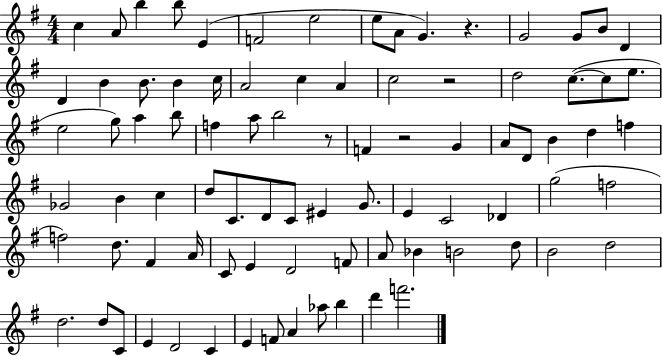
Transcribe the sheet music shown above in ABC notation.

X:1
T:
M:4/4
L:1/8
K:G
c2 A b2 b (E2 | =F4 e4 | e A G3) z3 | G4 G B D2 |
D2 B2 B3/2 B2 c/2 | A4 c2 A2 | c4 z4 | d4 (c3/2- c e3/2 |
e4 g) a2 b | =f2 a b4 z | =F2 z4 G2 | A D B2 d2 =f2 |
_G4 B2 c2 | d C3/2 D C ^E2 G3/2 | E2 C4 _D2 | (g4 =f4 |
=f4) d3/2 ^F2 A/2 | C E2 D4 =F | A _B2 =B4 d | B4 d4 |
d6 d C | E2 D4 C2 | E2 =F A2 _a b2 | d'2 =f'6 |]